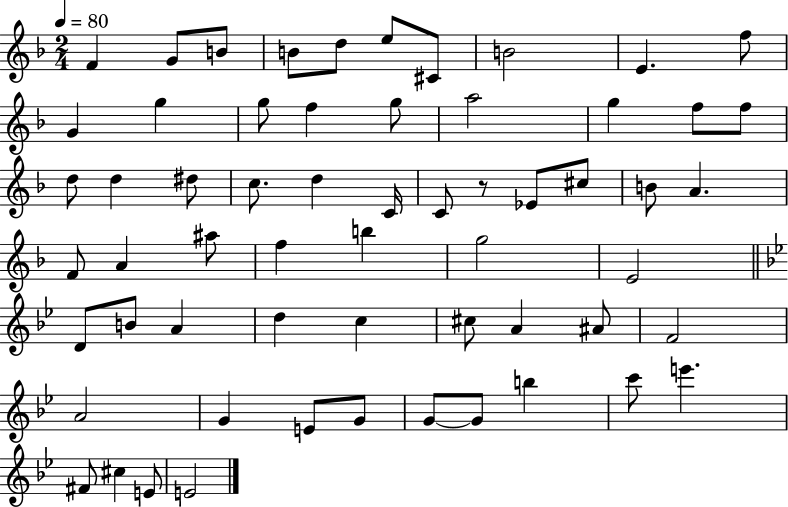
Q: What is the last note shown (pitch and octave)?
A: E4